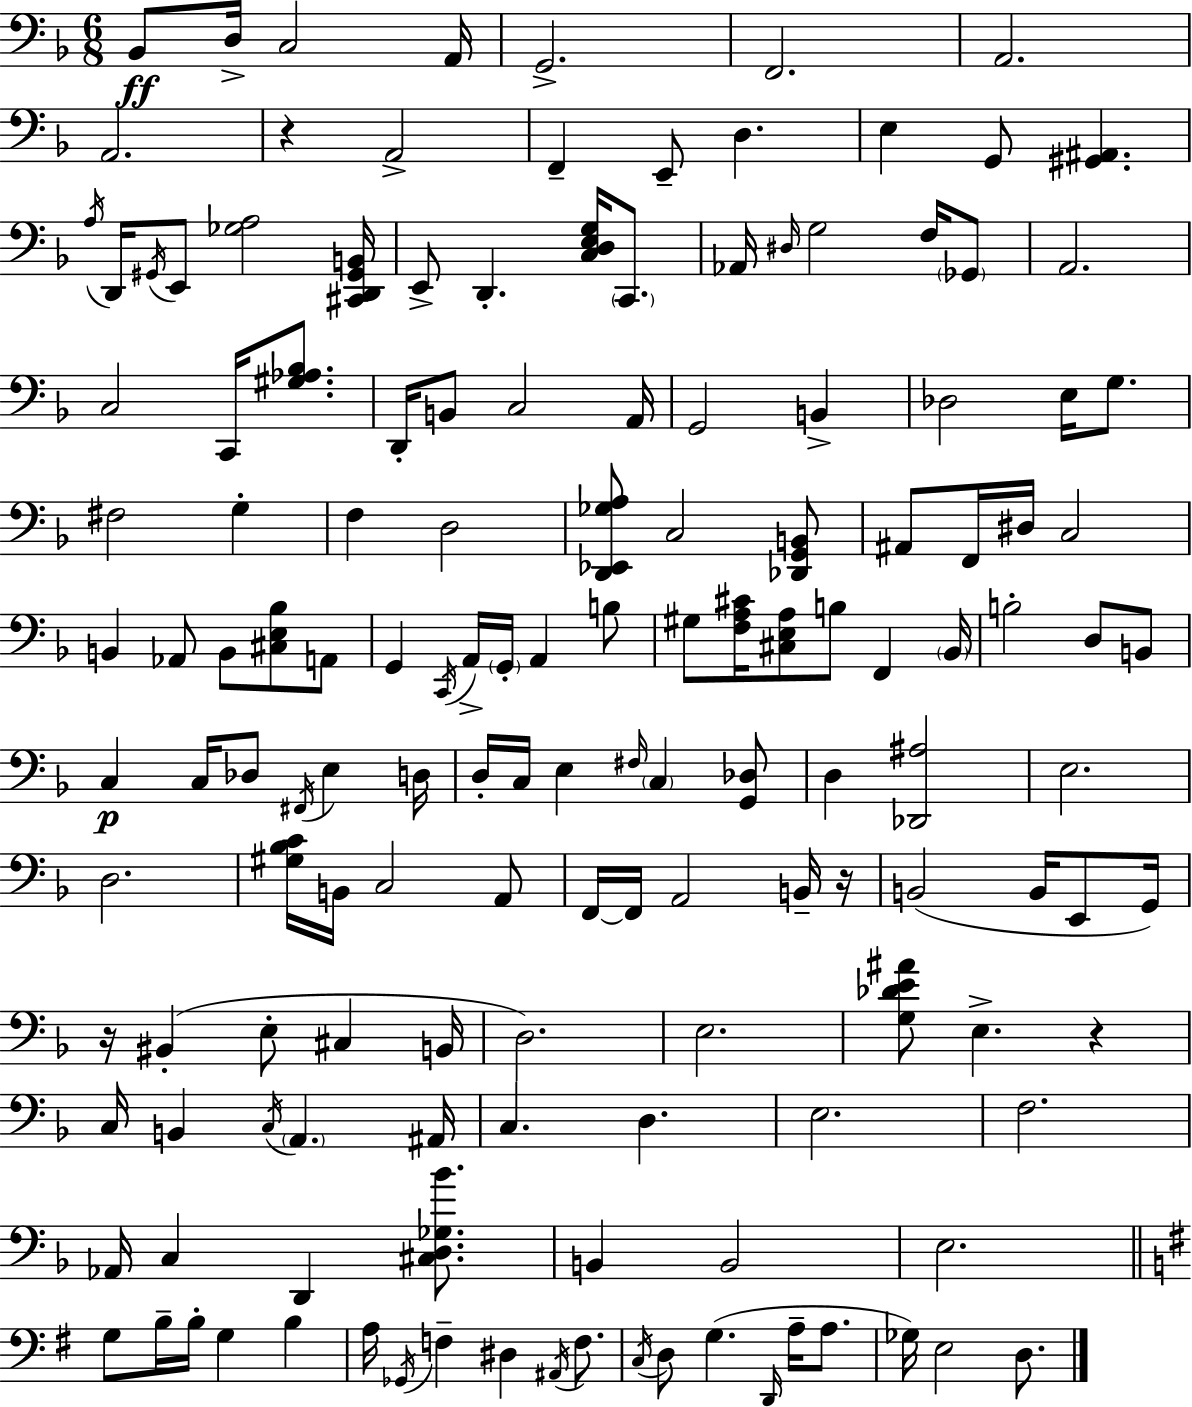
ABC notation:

X:1
T:
M:6/8
L:1/8
K:Dm clef=bass
!ff!B,, !accent!D,/2 C,4 A,,/2 | !accent!G,,6 | F,,6 | A,,6 |
A,,6 | z2 !accent!A,,4 | !tenuto!F,,2 !tenuto!E,, D,3 | E,2 G,, [^G,,^A,,]3 |
{/A,/2} D,,/2 {/^G,,/2} E,, [_G,A,]4 [^C,,D,,^G,,=B,,]/2 | !accent!E,, .D,,3 [C,D,E,G,]/2 C,,3/2 | _A,,/2 {^D,/2} G,4 F,/2 _G,, | A,,6 |
C,4 C,,/2 [^G,_A,B,]3/2 | .D,,/2 =B,, C,4 A,,/2 | G,,4 !accent!=B,,2 | _D,4 E,/2 G,3/2 |
^F,4 .G,2 | F,2 D,4 | [D,,_E,,_G,A,] C,4 [_D,,=G,,=B,,] | ^A,, F,,/2 ^D,/2 C,4 |
=B,,2 _A,, =B,, [^C,E,_B,] =A,, | G,,2 {/C,,/2} !accent!A,,/2 .G,,/2 A,,2 =B, | ^G, [F,A,^C]/2 [^C,E,A,] =B, F,,2 _B,,/2 | .=B,4 D, =B,, |
!p!C,2 C,/2 _D, {/^F,,/2} E,2 =D,/2 | .D,/2 C,/2 E,2 {^F,/2} C,2 [G,,_D,] | D,2 [_D,,^A,]4 | E,6 |
D,6 | [^G,B,C]/2 =B,,/2 C,4 A,, | F,,/2- F,,/2 A,,4 !tenuto!=B,,/2 z/2 | (=B,,4 =B,,/2 E,, G,,/2) |
z/2 (.^B,,2 .E, ^C,2 =B,,/2 | D,6) | E,6 | [G,_DE^A] !accent!E,3 z2 |
C,/2 =B,,2 {/C,/2} A,,3 ^A,,/2 | C,3 D,3 | E,6 | F,6 |
_A,,/2 C,2 D,,2 [^C,D,_G,B]3/2 | =B,,2 =B,,4 | E,6 ||
K:Em clef=bass
G, !tenuto!B,/2 .B,/2 G,2 B,2 | A,/2 {/_G,,/2} !tenuto!=F,2 ^D,2 {/^A,,/2} =F,3/2 | {/C,/2} D, (G,3 {D,,/2} !tenuto!A,/2 A,3/2 | _G,/2) E,4 D,3/2 |]